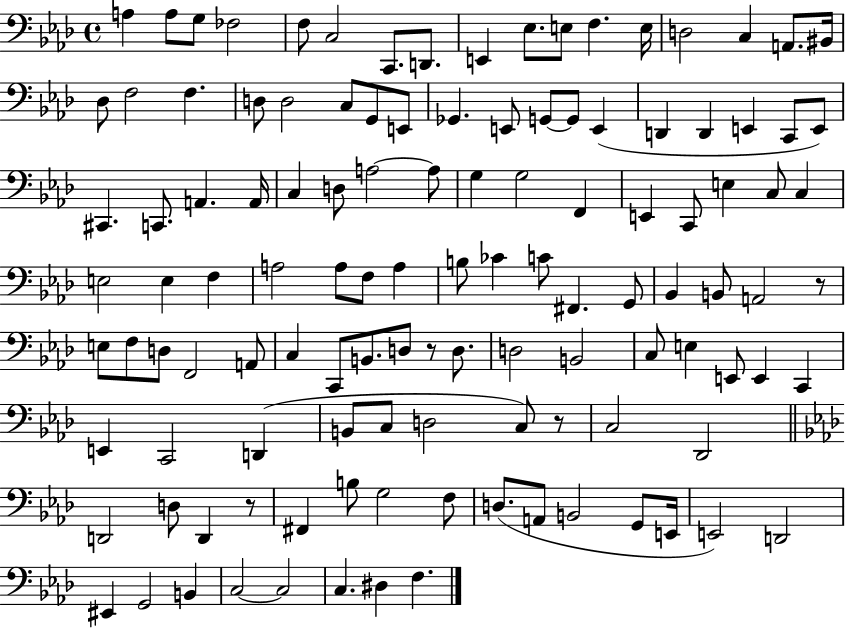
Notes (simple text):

A3/q A3/e G3/e Fb3/h F3/e C3/h C2/e. D2/e. E2/q Eb3/e. E3/e F3/q. E3/s D3/h C3/q A2/e. B#2/s Db3/e F3/h F3/q. D3/e D3/h C3/e G2/e E2/e Gb2/q. E2/e G2/e G2/e E2/q D2/q D2/q E2/q C2/e E2/e C#2/q. C2/e. A2/q. A2/s C3/q D3/e A3/h A3/e G3/q G3/h F2/q E2/q C2/e E3/q C3/e C3/q E3/h E3/q F3/q A3/h A3/e F3/e A3/q B3/e Cb4/q C4/e F#2/q. G2/e Bb2/q B2/e A2/h R/e E3/e F3/e D3/e F2/h A2/e C3/q C2/e B2/e. D3/e R/e D3/e. D3/h B2/h C3/e E3/q E2/e E2/q C2/q E2/q C2/h D2/q B2/e C3/e D3/h C3/e R/e C3/h Db2/h D2/h D3/e D2/q R/e F#2/q B3/e G3/h F3/e D3/e. A2/e B2/h G2/e E2/s E2/h D2/h E#2/q G2/h B2/q C3/h C3/h C3/q. D#3/q F3/q.